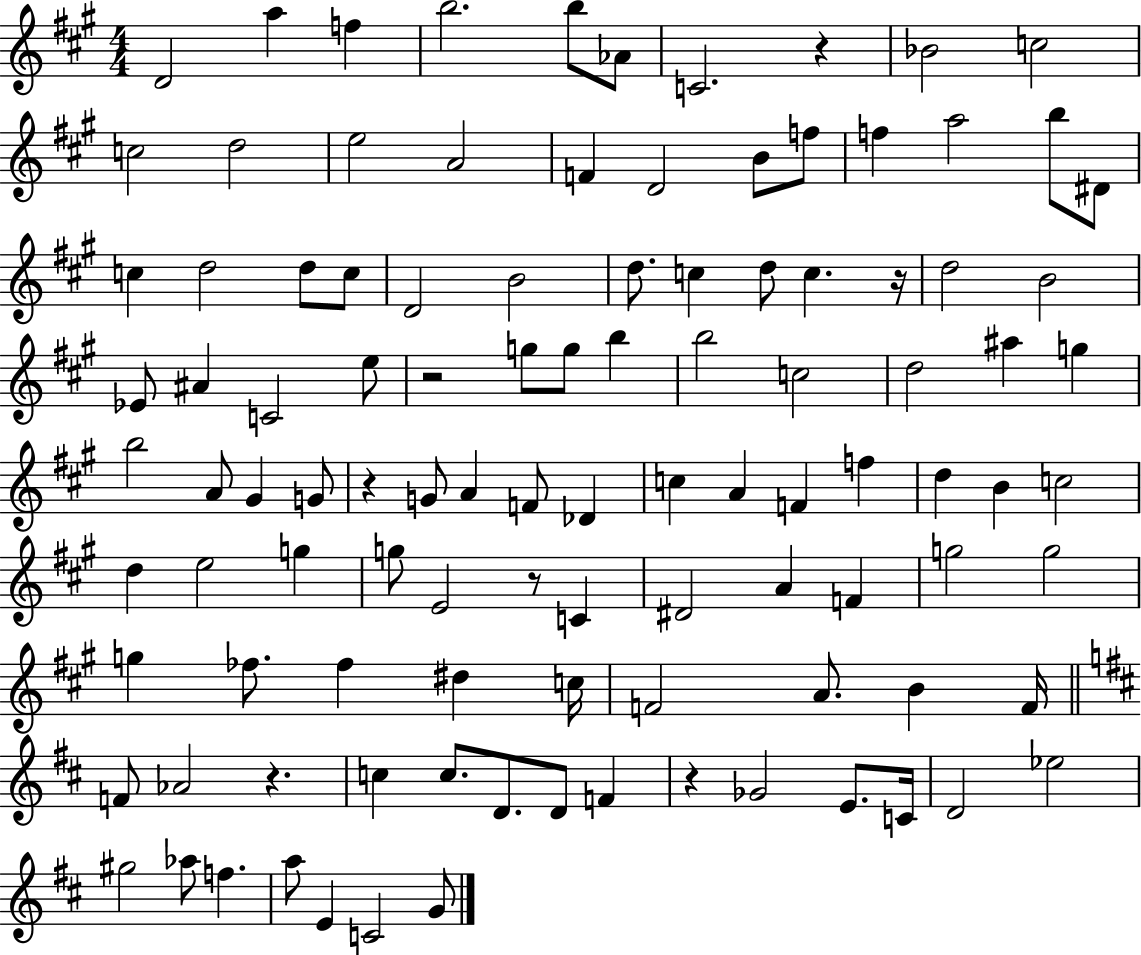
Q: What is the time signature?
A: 4/4